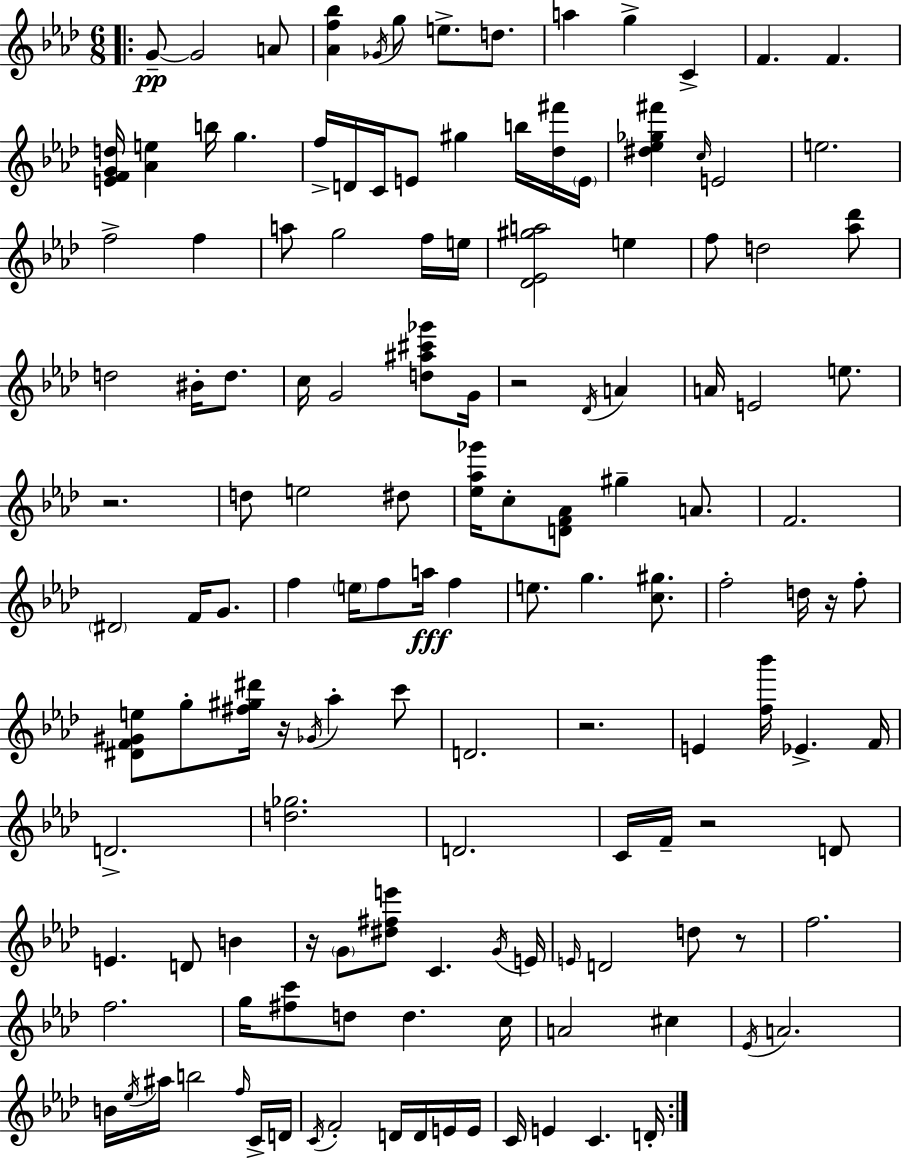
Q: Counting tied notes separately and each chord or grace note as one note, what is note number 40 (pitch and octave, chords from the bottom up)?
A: [Ab5,Db6]